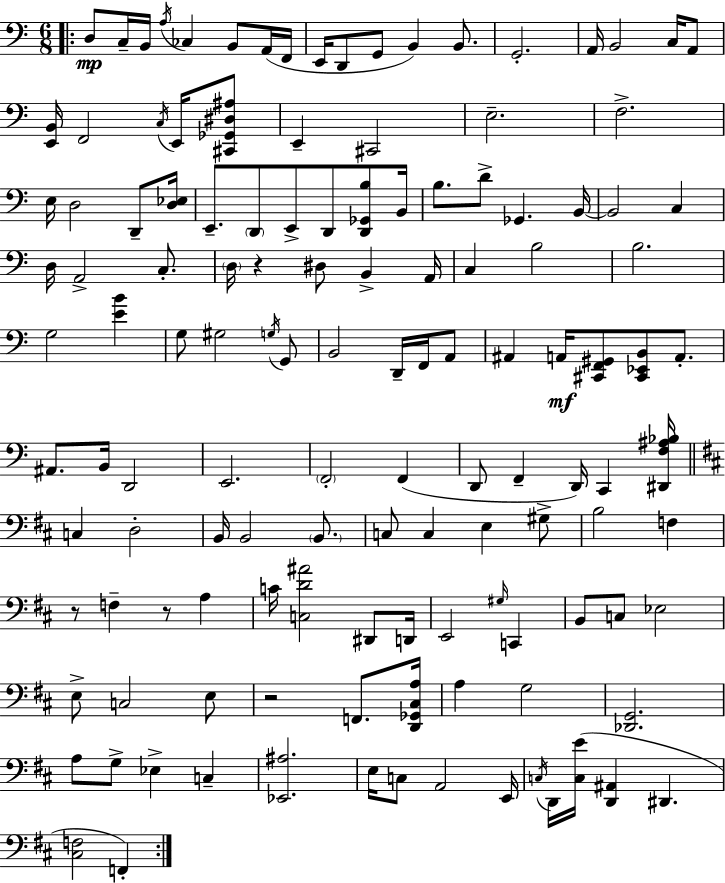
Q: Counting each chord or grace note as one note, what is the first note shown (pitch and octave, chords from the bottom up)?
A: D3